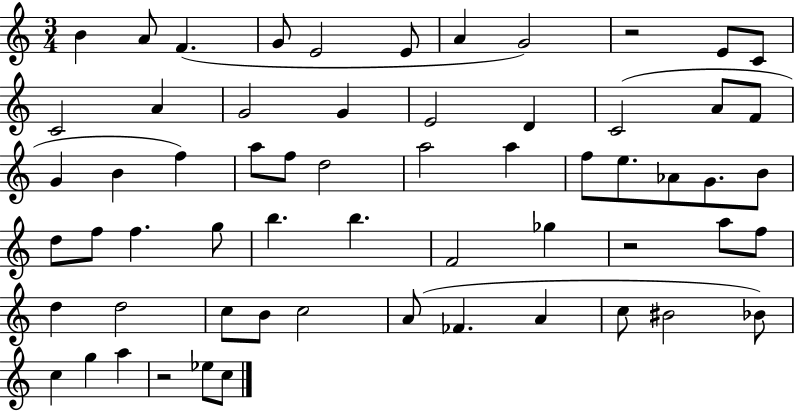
B4/q A4/e F4/q. G4/e E4/h E4/e A4/q G4/h R/h E4/e C4/e C4/h A4/q G4/h G4/q E4/h D4/q C4/h A4/e F4/e G4/q B4/q F5/q A5/e F5/e D5/h A5/h A5/q F5/e E5/e. Ab4/e G4/e. B4/e D5/e F5/e F5/q. G5/e B5/q. B5/q. F4/h Gb5/q R/h A5/e F5/e D5/q D5/h C5/e B4/e C5/h A4/e Fb4/q. A4/q C5/e B#4/h Bb4/e C5/q G5/q A5/q R/h Eb5/e C5/e